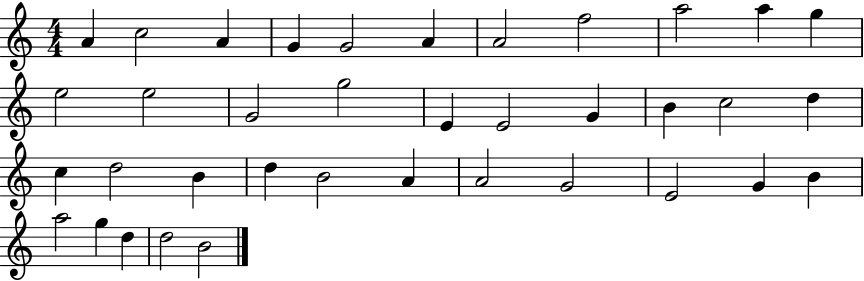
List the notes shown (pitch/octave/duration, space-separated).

A4/q C5/h A4/q G4/q G4/h A4/q A4/h F5/h A5/h A5/q G5/q E5/h E5/h G4/h G5/h E4/q E4/h G4/q B4/q C5/h D5/q C5/q D5/h B4/q D5/q B4/h A4/q A4/h G4/h E4/h G4/q B4/q A5/h G5/q D5/q D5/h B4/h